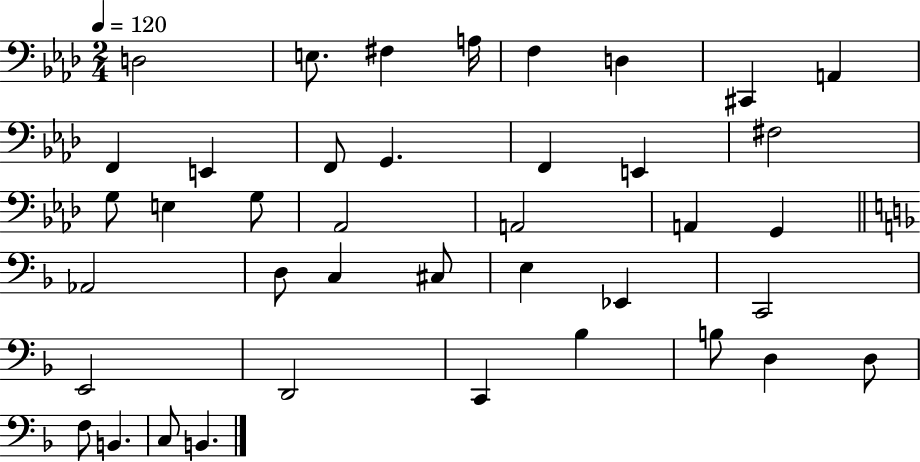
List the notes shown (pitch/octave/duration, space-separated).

D3/h E3/e. F#3/q A3/s F3/q D3/q C#2/q A2/q F2/q E2/q F2/e G2/q. F2/q E2/q F#3/h G3/e E3/q G3/e Ab2/h A2/h A2/q G2/q Ab2/h D3/e C3/q C#3/e E3/q Eb2/q C2/h E2/h D2/h C2/q Bb3/q B3/e D3/q D3/e F3/e B2/q. C3/e B2/q.